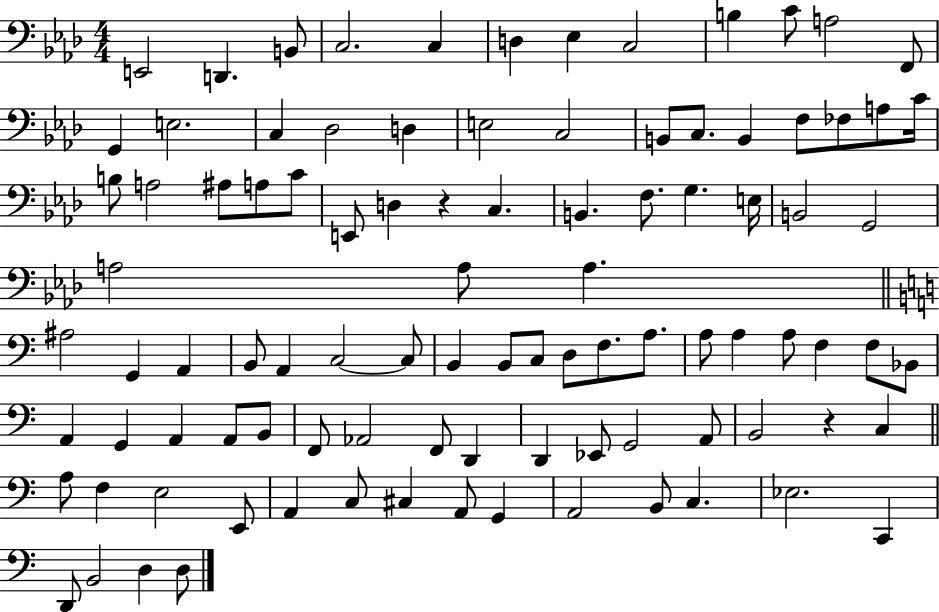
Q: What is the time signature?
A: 4/4